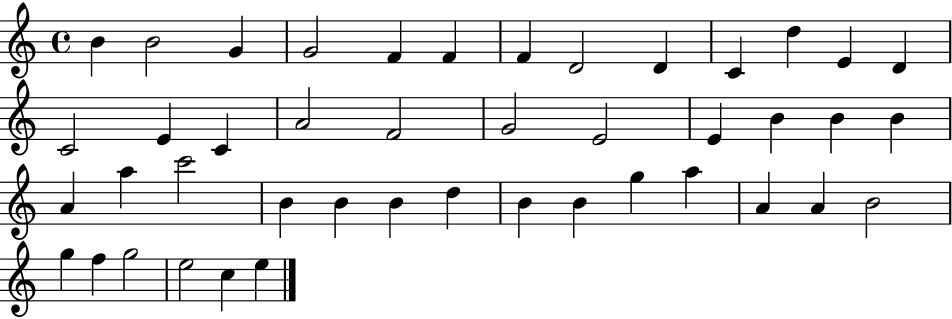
{
  \clef treble
  \time 4/4
  \defaultTimeSignature
  \key c \major
  b'4 b'2 g'4 | g'2 f'4 f'4 | f'4 d'2 d'4 | c'4 d''4 e'4 d'4 | \break c'2 e'4 c'4 | a'2 f'2 | g'2 e'2 | e'4 b'4 b'4 b'4 | \break a'4 a''4 c'''2 | b'4 b'4 b'4 d''4 | b'4 b'4 g''4 a''4 | a'4 a'4 b'2 | \break g''4 f''4 g''2 | e''2 c''4 e''4 | \bar "|."
}